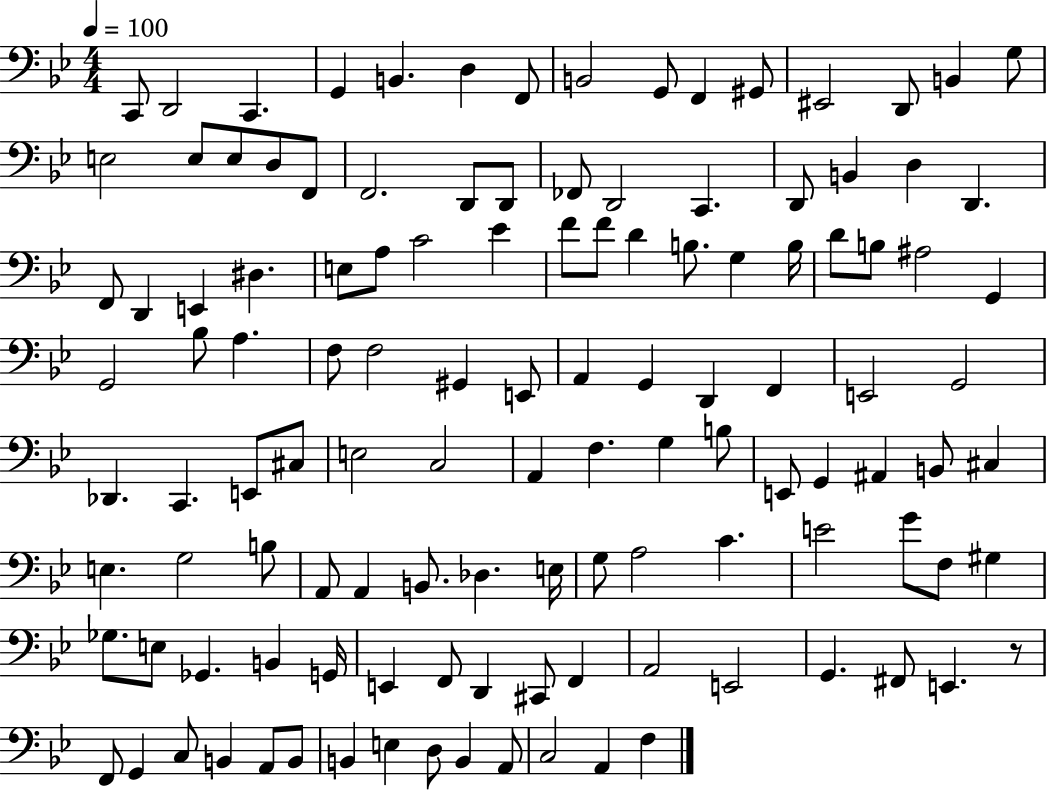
C2/e D2/h C2/q. G2/q B2/q. D3/q F2/e B2/h G2/e F2/q G#2/e E#2/h D2/e B2/q G3/e E3/h E3/e E3/e D3/e F2/e F2/h. D2/e D2/e Fb2/e D2/h C2/q. D2/e B2/q D3/q D2/q. F2/e D2/q E2/q D#3/q. E3/e A3/e C4/h Eb4/q F4/e F4/e D4/q B3/e. G3/q B3/s D4/e B3/e A#3/h G2/q G2/h Bb3/e A3/q. F3/e F3/h G#2/q E2/e A2/q G2/q D2/q F2/q E2/h G2/h Db2/q. C2/q. E2/e C#3/e E3/h C3/h A2/q F3/q. G3/q B3/e E2/e G2/q A#2/q B2/e C#3/q E3/q. G3/h B3/e A2/e A2/q B2/e. Db3/q. E3/s G3/e A3/h C4/q. E4/h G4/e F3/e G#3/q Gb3/e. E3/e Gb2/q. B2/q G2/s E2/q F2/e D2/q C#2/e F2/q A2/h E2/h G2/q. F#2/e E2/q. R/e F2/e G2/q C3/e B2/q A2/e B2/e B2/q E3/q D3/e B2/q A2/e C3/h A2/q F3/q